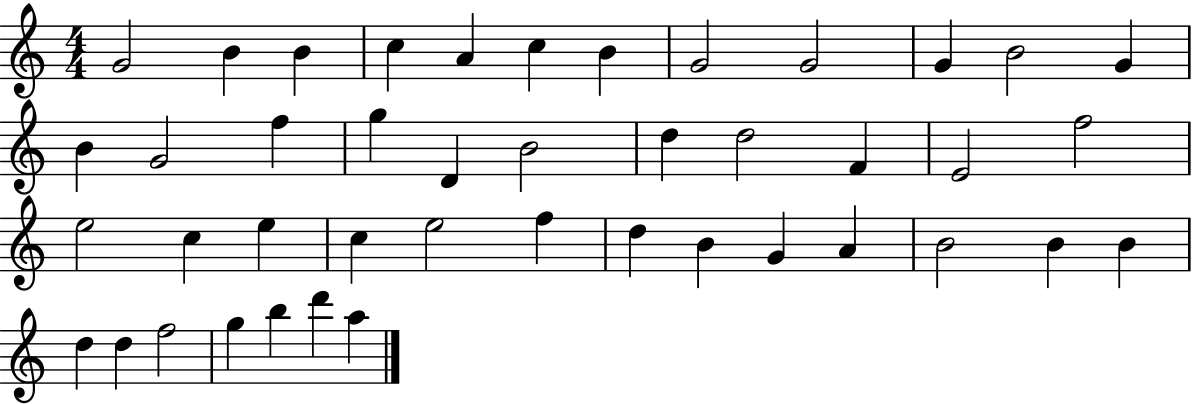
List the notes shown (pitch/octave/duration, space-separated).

G4/h B4/q B4/q C5/q A4/q C5/q B4/q G4/h G4/h G4/q B4/h G4/q B4/q G4/h F5/q G5/q D4/q B4/h D5/q D5/h F4/q E4/h F5/h E5/h C5/q E5/q C5/q E5/h F5/q D5/q B4/q G4/q A4/q B4/h B4/q B4/q D5/q D5/q F5/h G5/q B5/q D6/q A5/q